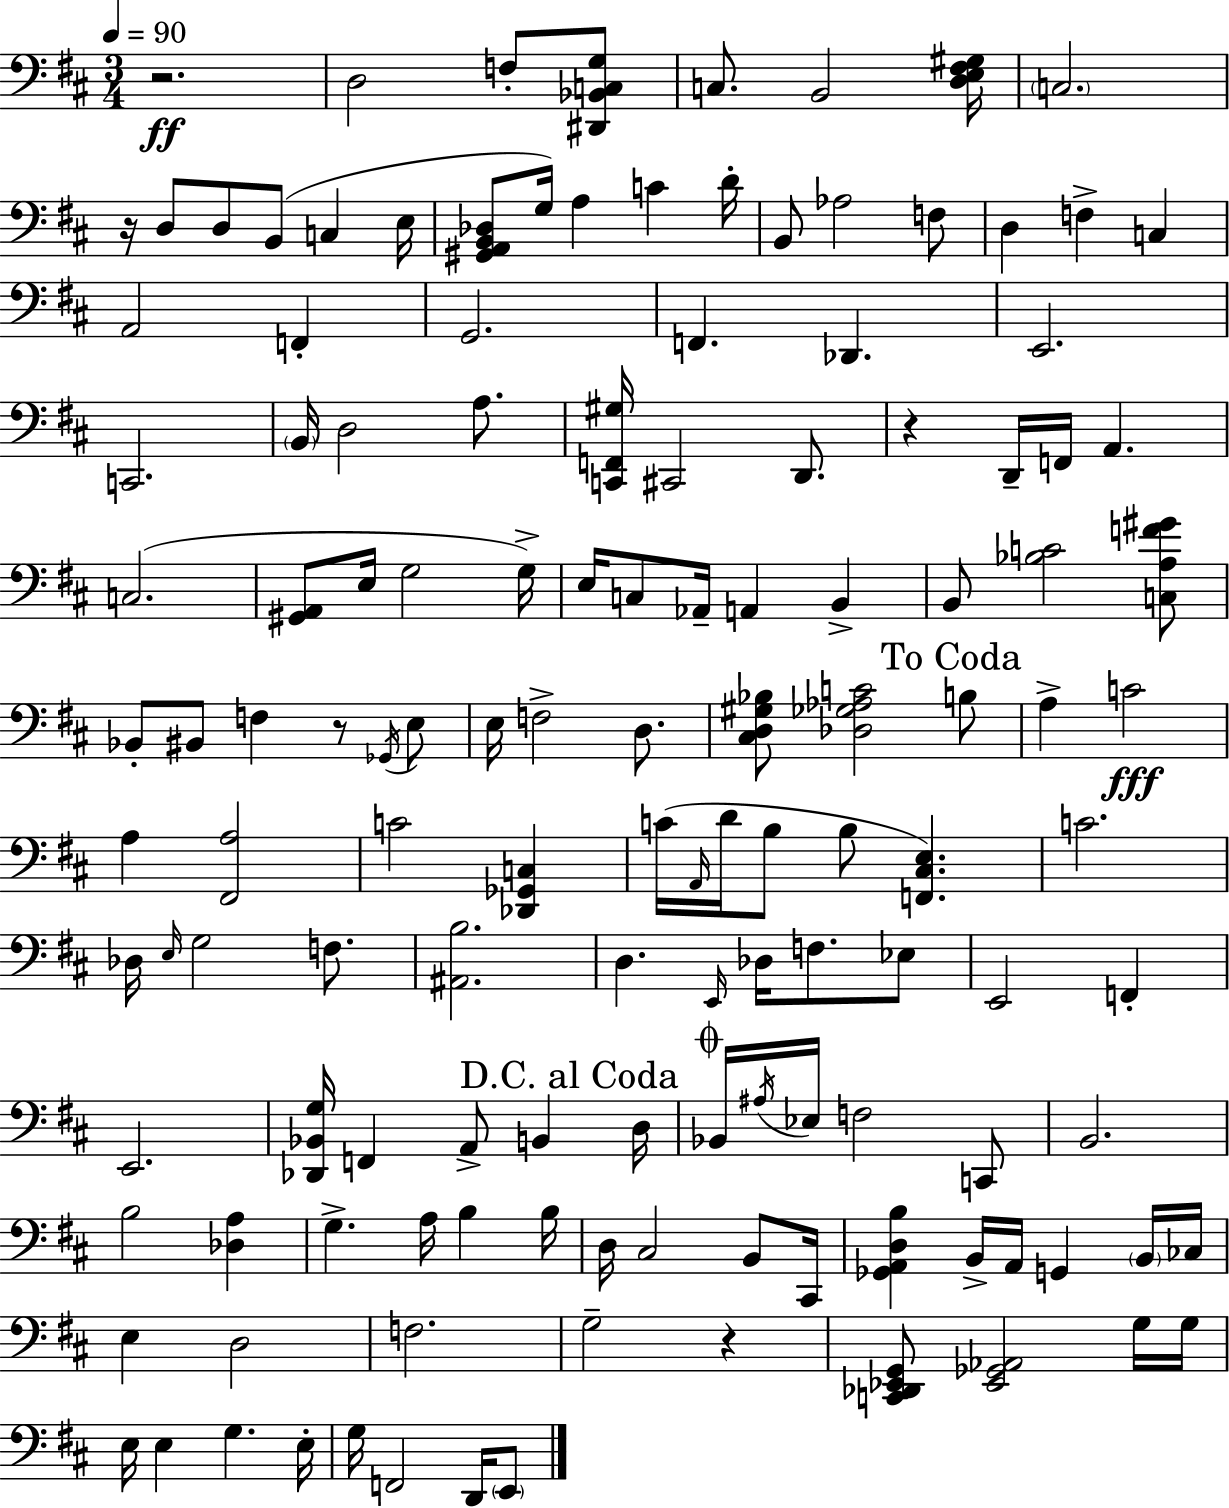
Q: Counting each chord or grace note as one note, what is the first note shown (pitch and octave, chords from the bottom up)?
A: D3